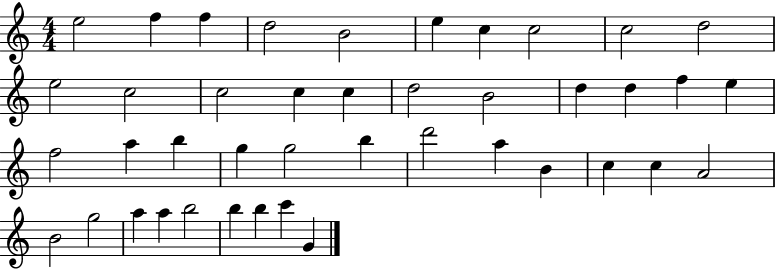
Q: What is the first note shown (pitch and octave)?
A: E5